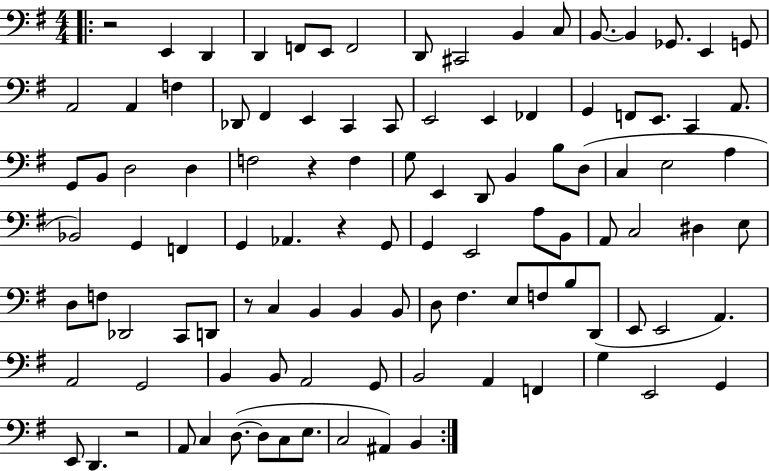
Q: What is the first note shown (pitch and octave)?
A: E2